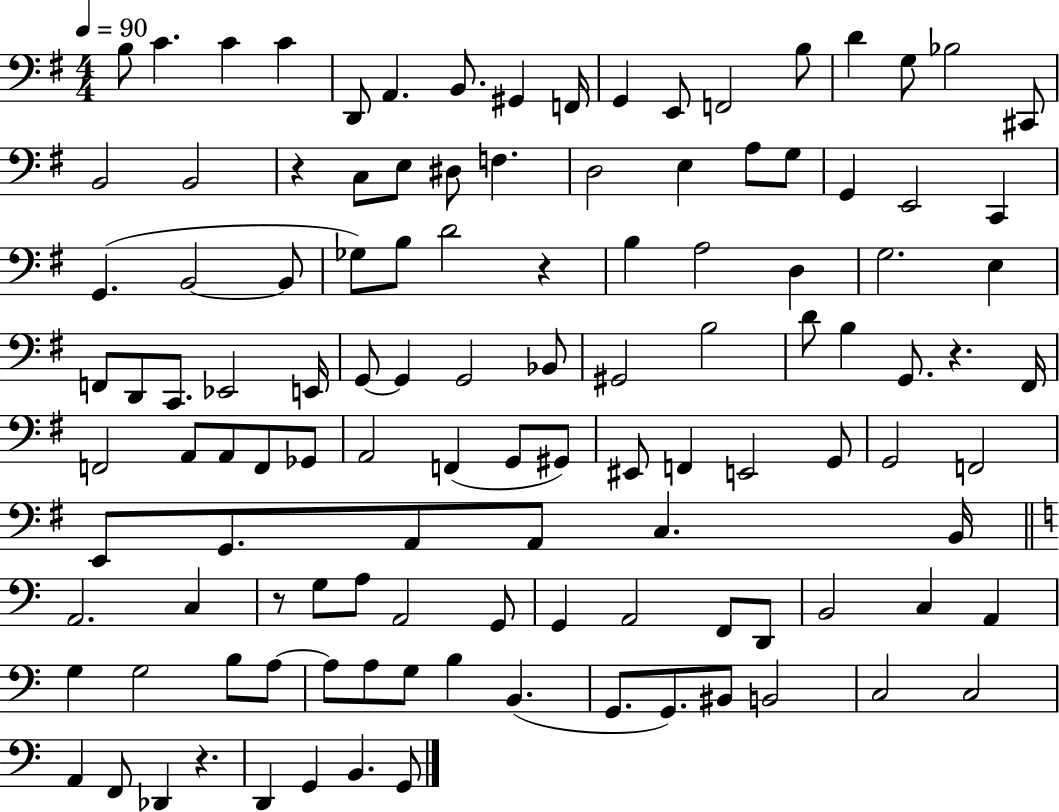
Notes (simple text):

B3/e C4/q. C4/q C4/q D2/e A2/q. B2/e. G#2/q F2/s G2/q E2/e F2/h B3/e D4/q G3/e Bb3/h C#2/e B2/h B2/h R/q C3/e E3/e D#3/e F3/q. D3/h E3/q A3/e G3/e G2/q E2/h C2/q G2/q. B2/h B2/e Gb3/e B3/e D4/h R/q B3/q A3/h D3/q G3/h. E3/q F2/e D2/e C2/e. Eb2/h E2/s G2/e G2/q G2/h Bb2/e G#2/h B3/h D4/e B3/q G2/e. R/q. F#2/s F2/h A2/e A2/e F2/e Gb2/e A2/h F2/q G2/e G#2/e E#2/e F2/q E2/h G2/e G2/h F2/h E2/e G2/e. A2/e A2/e C3/q. B2/s A2/h. C3/q R/e G3/e A3/e A2/h G2/e G2/q A2/h F2/e D2/e B2/h C3/q A2/q G3/q G3/h B3/e A3/e A3/e A3/e G3/e B3/q B2/q. G2/e. G2/e. B#2/e B2/h C3/h C3/h A2/q F2/e Db2/q R/q. D2/q G2/q B2/q. G2/e